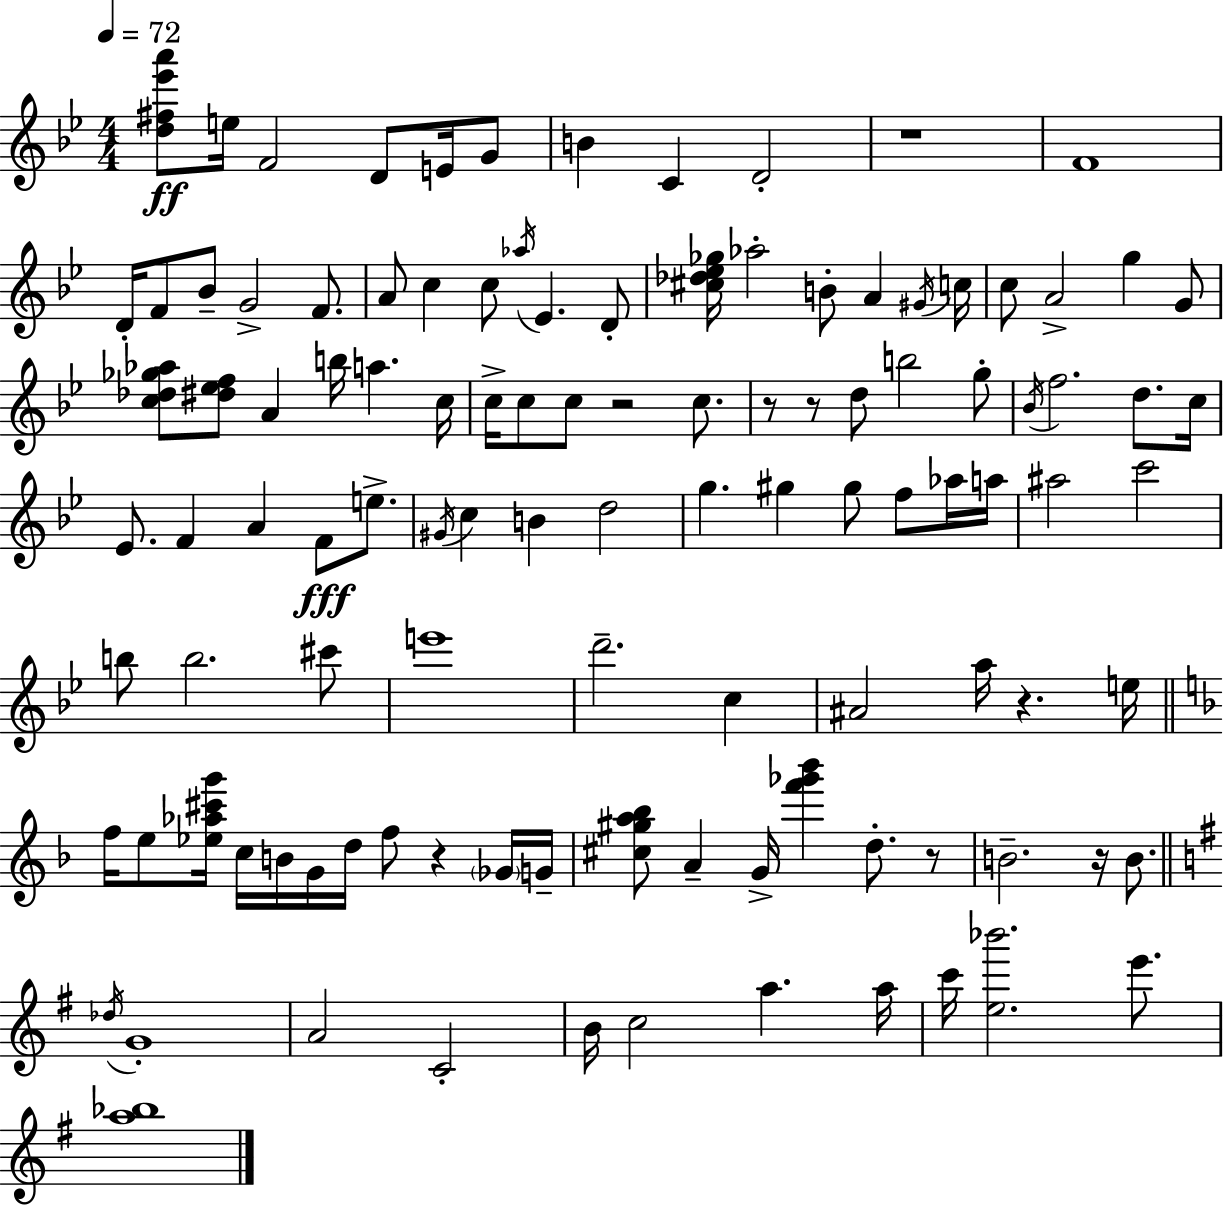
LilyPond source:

{
  \clef treble
  \numericTimeSignature
  \time 4/4
  \key g \minor
  \tempo 4 = 72
  <d'' fis'' ees''' a'''>8\ff e''16 f'2 d'8 e'16 g'8 | b'4 c'4 d'2-. | r1 | f'1 | \break d'16-. f'8 bes'8-- g'2-> f'8. | a'8 c''4 c''8 \acciaccatura { aes''16 } ees'4. d'8-. | <cis'' des'' ees'' ges''>16 aes''2-. b'8-. a'4 \acciaccatura { gis'16 } c''16 | c''8 a'2-> g''4 g'8 | \break <c'' des'' ges'' aes''>8 <dis'' ees'' f''>8 a'4 b''16 a''4. c''16 | c''16-> c''8 c''8 r2 c''8. | r8 r8 d''8 b''2 g''8-. | \acciaccatura { bes'16 } f''2. d''8. c''16 | \break ees'8. f'4 a'4 f'8\fff e''8.-> | \acciaccatura { gis'16 } c''4 b'4 d''2 | g''4. gis''4 gis''8 f''8 aes''16 a''16 | ais''2 c'''2 | \break b''8 b''2. cis'''8 | e'''1 | d'''2.-- c''4 | ais'2 a''16 r4. e''16 | \break \bar "||" \break \key f \major f''16 e''8 <ees'' aes'' cis''' g'''>16 c''16 b'16 g'16 d''16 f''8 r4 \parenthesize ges'16 g'16-- | <cis'' gis'' a'' bes''>8 a'4-- g'16-> <f''' ges''' bes'''>4 d''8.-. r8 | b'2.-- r16 b'8. | \bar "||" \break \key g \major \acciaccatura { des''16 } g'1-. | a'2 c'2-. | b'16 c''2 a''4. a''16 | c'''16 <e'' bes'''>2. e'''8. | \break <a'' bes''>1 | \bar "|."
}